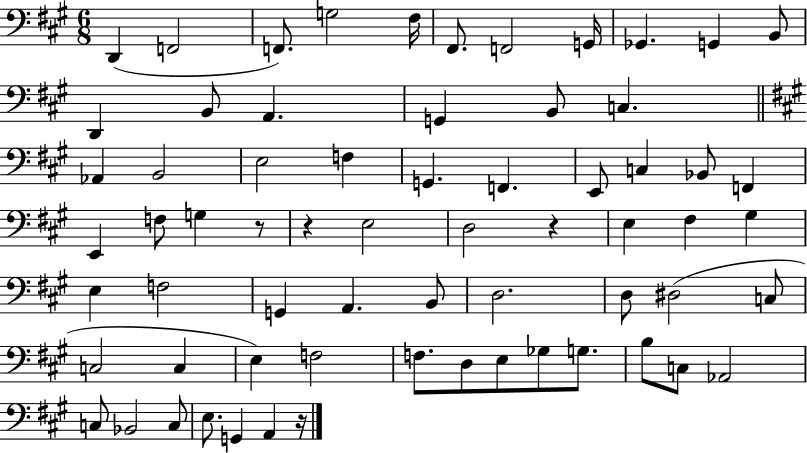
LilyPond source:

{
  \clef bass
  \numericTimeSignature
  \time 6/8
  \key a \major
  d,4( f,2 | f,8.) g2 fis16 | fis,8. f,2 g,16 | ges,4. g,4 b,8 | \break d,4 b,8 a,4. | g,4 b,8 c4. | \bar "||" \break \key a \major aes,4 b,2 | e2 f4 | g,4. f,4. | e,8 c4 bes,8 f,4 | \break e,4 f8 g4 r8 | r4 e2 | d2 r4 | e4 fis4 gis4 | \break e4 f2 | g,4 a,4. b,8 | d2. | d8 dis2( c8 | \break c2 c4 | e4) f2 | f8. d8 e8 ges8 g8. | b8 c8 aes,2 | \break c8 bes,2 c8 | e8. g,4 a,4 r16 | \bar "|."
}